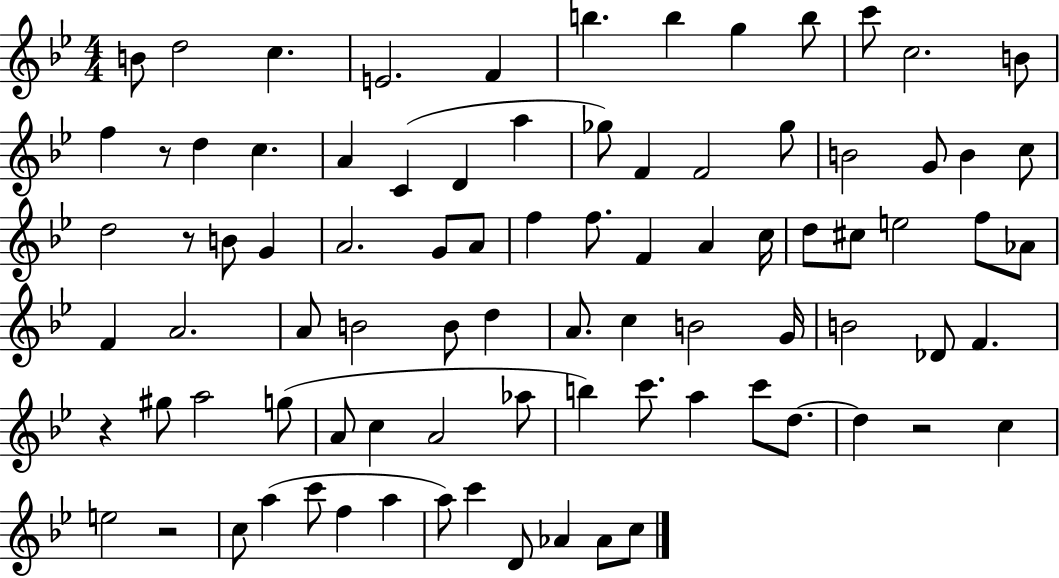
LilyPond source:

{
  \clef treble
  \numericTimeSignature
  \time 4/4
  \key bes \major
  b'8 d''2 c''4. | e'2. f'4 | b''4. b''4 g''4 b''8 | c'''8 c''2. b'8 | \break f''4 r8 d''4 c''4. | a'4 c'4( d'4 a''4 | ges''8) f'4 f'2 ges''8 | b'2 g'8 b'4 c''8 | \break d''2 r8 b'8 g'4 | a'2. g'8 a'8 | f''4 f''8. f'4 a'4 c''16 | d''8 cis''8 e''2 f''8 aes'8 | \break f'4 a'2. | a'8 b'2 b'8 d''4 | a'8. c''4 b'2 g'16 | b'2 des'8 f'4. | \break r4 gis''8 a''2 g''8( | a'8 c''4 a'2 aes''8 | b''4) c'''8. a''4 c'''8 d''8.~ | d''4 r2 c''4 | \break e''2 r2 | c''8 a''4( c'''8 f''4 a''4 | a''8) c'''4 d'8 aes'4 aes'8 c''8 | \bar "|."
}